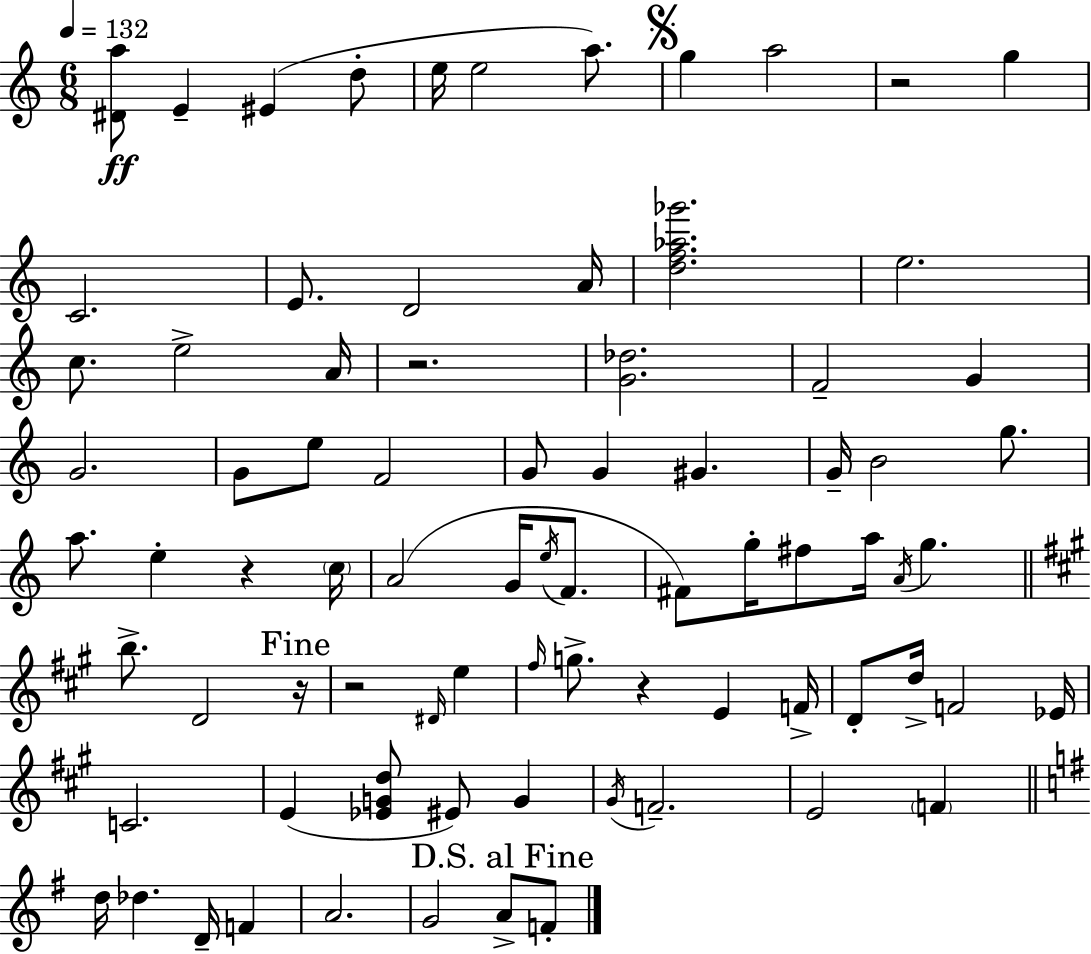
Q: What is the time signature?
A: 6/8